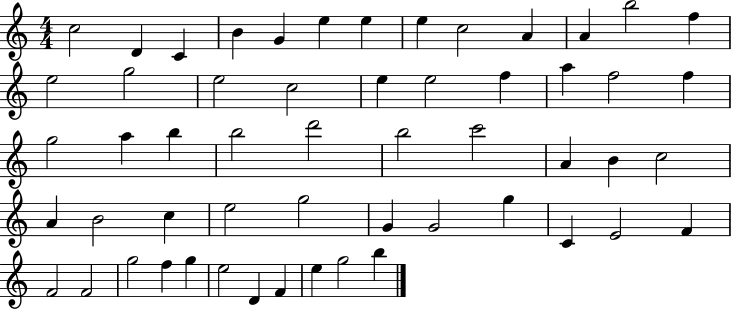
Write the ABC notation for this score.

X:1
T:
M:4/4
L:1/8
K:C
c4 D2 C2 | B2 G2 e2 e2 | e2 c4 A2 | A2 b4 f2 |
e4 g4 | e4 c4 | e2 e4 f2 | a2 f4 f2 |
g4 a2 b2 | b4 d'4 | b4 c'4 | A2 B2 c4 |
A2 B4 c2 | e4 g4 | G2 G4 g2 | C2 E4 F2 |
F4 F4 | g4 f2 g2 | e4 D2 F2 | e2 g4 b2 |]